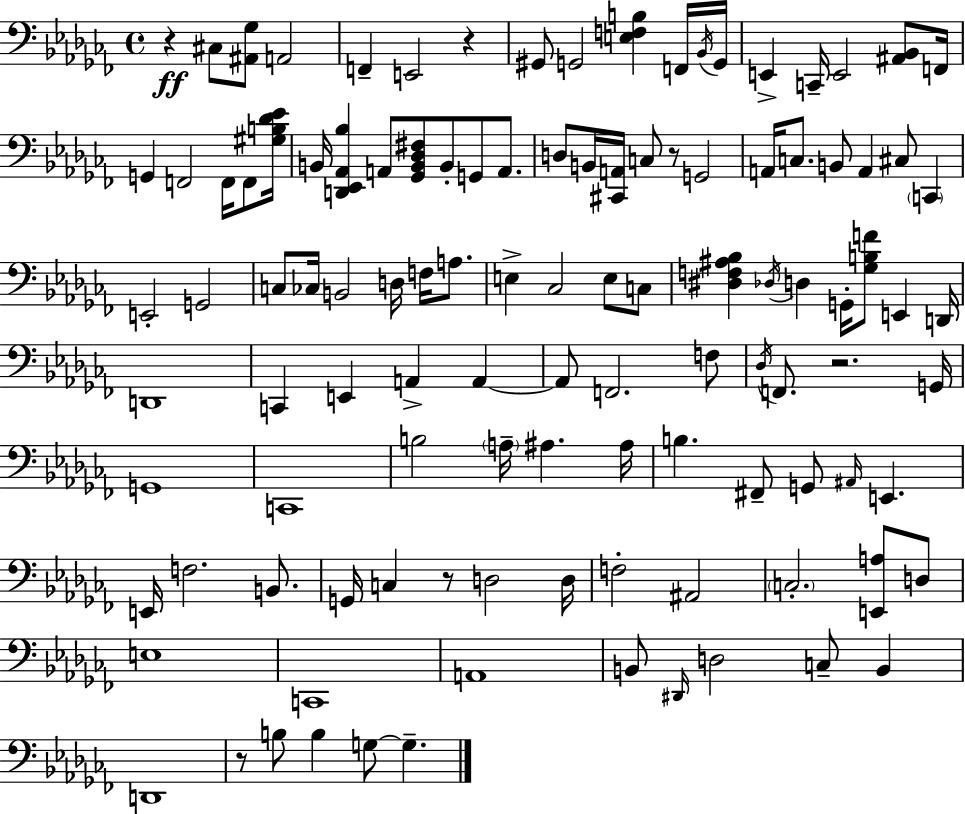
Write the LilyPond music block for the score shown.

{
  \clef bass
  \time 4/4
  \defaultTimeSignature
  \key aes \minor
  r4\ff cis8 <ais, ges>8 a,2 | f,4-- e,2 r4 | gis,8 g,2 <e f b>4 f,16 \acciaccatura { bes,16 } g,16 | e,4-> c,16-- e,2 <ais, bes,>8 f,16 | \break g,4 f,2 f,16 f,8 <gis b des' ees'>16 | b,16 <d, ees, aes, bes>4 a,8 <ges, b, des fis>8 b,8-. g,8 a,8. | d8 b,16 <cis, a,>16 c8 r8 g,2 | a,16 c8. b,8 a,4 cis8 \parenthesize c,4 | \break e,2-. g,2 | c8 ces16 b,2 d16 f16 a8. | e4-> ces2 e8 c8 | <dis f ais bes>4 \acciaccatura { des16 } d4 g,16-. <ges b f'>8 e,4 d,16 | \break d,1 | c,4 e,4 a,4-> a,4~ | a,8 f,2. f8 | \acciaccatura { des16 } f,8. r2. g,16 | \break g,1 | c,1 | b2 \parenthesize a16-- ais4. ais16 | b4. fis,8-- g,8 \grace { ais,16 } e,4. | \break e,16 f2. b,8. | g,16 c4 r8 d2 d16 | f2-. ais,2 | \parenthesize c2.-. <e, a>8 d8 | \break e1 | c,1 | a,1 | b,8 \grace { dis,16 } d2 c8-- b,4 | \break d,1 | r8 b8 b4 g8~ g4.-- | \bar "|."
}